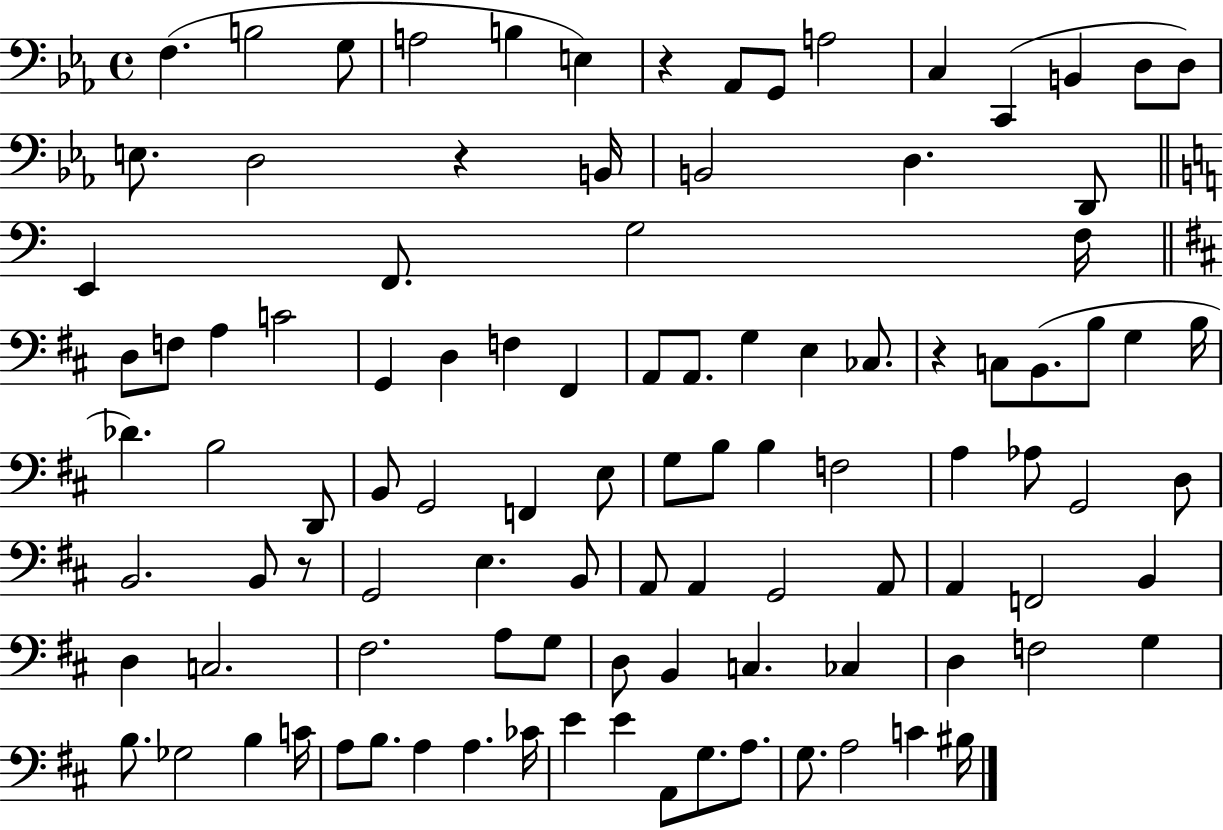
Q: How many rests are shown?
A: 4